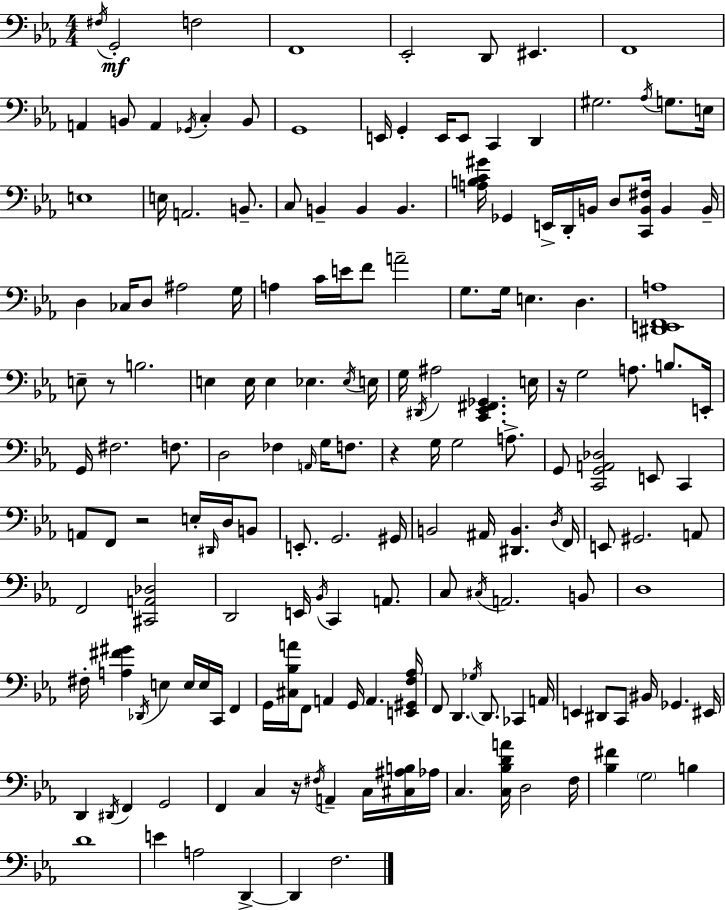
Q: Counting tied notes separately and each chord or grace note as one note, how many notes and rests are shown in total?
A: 174